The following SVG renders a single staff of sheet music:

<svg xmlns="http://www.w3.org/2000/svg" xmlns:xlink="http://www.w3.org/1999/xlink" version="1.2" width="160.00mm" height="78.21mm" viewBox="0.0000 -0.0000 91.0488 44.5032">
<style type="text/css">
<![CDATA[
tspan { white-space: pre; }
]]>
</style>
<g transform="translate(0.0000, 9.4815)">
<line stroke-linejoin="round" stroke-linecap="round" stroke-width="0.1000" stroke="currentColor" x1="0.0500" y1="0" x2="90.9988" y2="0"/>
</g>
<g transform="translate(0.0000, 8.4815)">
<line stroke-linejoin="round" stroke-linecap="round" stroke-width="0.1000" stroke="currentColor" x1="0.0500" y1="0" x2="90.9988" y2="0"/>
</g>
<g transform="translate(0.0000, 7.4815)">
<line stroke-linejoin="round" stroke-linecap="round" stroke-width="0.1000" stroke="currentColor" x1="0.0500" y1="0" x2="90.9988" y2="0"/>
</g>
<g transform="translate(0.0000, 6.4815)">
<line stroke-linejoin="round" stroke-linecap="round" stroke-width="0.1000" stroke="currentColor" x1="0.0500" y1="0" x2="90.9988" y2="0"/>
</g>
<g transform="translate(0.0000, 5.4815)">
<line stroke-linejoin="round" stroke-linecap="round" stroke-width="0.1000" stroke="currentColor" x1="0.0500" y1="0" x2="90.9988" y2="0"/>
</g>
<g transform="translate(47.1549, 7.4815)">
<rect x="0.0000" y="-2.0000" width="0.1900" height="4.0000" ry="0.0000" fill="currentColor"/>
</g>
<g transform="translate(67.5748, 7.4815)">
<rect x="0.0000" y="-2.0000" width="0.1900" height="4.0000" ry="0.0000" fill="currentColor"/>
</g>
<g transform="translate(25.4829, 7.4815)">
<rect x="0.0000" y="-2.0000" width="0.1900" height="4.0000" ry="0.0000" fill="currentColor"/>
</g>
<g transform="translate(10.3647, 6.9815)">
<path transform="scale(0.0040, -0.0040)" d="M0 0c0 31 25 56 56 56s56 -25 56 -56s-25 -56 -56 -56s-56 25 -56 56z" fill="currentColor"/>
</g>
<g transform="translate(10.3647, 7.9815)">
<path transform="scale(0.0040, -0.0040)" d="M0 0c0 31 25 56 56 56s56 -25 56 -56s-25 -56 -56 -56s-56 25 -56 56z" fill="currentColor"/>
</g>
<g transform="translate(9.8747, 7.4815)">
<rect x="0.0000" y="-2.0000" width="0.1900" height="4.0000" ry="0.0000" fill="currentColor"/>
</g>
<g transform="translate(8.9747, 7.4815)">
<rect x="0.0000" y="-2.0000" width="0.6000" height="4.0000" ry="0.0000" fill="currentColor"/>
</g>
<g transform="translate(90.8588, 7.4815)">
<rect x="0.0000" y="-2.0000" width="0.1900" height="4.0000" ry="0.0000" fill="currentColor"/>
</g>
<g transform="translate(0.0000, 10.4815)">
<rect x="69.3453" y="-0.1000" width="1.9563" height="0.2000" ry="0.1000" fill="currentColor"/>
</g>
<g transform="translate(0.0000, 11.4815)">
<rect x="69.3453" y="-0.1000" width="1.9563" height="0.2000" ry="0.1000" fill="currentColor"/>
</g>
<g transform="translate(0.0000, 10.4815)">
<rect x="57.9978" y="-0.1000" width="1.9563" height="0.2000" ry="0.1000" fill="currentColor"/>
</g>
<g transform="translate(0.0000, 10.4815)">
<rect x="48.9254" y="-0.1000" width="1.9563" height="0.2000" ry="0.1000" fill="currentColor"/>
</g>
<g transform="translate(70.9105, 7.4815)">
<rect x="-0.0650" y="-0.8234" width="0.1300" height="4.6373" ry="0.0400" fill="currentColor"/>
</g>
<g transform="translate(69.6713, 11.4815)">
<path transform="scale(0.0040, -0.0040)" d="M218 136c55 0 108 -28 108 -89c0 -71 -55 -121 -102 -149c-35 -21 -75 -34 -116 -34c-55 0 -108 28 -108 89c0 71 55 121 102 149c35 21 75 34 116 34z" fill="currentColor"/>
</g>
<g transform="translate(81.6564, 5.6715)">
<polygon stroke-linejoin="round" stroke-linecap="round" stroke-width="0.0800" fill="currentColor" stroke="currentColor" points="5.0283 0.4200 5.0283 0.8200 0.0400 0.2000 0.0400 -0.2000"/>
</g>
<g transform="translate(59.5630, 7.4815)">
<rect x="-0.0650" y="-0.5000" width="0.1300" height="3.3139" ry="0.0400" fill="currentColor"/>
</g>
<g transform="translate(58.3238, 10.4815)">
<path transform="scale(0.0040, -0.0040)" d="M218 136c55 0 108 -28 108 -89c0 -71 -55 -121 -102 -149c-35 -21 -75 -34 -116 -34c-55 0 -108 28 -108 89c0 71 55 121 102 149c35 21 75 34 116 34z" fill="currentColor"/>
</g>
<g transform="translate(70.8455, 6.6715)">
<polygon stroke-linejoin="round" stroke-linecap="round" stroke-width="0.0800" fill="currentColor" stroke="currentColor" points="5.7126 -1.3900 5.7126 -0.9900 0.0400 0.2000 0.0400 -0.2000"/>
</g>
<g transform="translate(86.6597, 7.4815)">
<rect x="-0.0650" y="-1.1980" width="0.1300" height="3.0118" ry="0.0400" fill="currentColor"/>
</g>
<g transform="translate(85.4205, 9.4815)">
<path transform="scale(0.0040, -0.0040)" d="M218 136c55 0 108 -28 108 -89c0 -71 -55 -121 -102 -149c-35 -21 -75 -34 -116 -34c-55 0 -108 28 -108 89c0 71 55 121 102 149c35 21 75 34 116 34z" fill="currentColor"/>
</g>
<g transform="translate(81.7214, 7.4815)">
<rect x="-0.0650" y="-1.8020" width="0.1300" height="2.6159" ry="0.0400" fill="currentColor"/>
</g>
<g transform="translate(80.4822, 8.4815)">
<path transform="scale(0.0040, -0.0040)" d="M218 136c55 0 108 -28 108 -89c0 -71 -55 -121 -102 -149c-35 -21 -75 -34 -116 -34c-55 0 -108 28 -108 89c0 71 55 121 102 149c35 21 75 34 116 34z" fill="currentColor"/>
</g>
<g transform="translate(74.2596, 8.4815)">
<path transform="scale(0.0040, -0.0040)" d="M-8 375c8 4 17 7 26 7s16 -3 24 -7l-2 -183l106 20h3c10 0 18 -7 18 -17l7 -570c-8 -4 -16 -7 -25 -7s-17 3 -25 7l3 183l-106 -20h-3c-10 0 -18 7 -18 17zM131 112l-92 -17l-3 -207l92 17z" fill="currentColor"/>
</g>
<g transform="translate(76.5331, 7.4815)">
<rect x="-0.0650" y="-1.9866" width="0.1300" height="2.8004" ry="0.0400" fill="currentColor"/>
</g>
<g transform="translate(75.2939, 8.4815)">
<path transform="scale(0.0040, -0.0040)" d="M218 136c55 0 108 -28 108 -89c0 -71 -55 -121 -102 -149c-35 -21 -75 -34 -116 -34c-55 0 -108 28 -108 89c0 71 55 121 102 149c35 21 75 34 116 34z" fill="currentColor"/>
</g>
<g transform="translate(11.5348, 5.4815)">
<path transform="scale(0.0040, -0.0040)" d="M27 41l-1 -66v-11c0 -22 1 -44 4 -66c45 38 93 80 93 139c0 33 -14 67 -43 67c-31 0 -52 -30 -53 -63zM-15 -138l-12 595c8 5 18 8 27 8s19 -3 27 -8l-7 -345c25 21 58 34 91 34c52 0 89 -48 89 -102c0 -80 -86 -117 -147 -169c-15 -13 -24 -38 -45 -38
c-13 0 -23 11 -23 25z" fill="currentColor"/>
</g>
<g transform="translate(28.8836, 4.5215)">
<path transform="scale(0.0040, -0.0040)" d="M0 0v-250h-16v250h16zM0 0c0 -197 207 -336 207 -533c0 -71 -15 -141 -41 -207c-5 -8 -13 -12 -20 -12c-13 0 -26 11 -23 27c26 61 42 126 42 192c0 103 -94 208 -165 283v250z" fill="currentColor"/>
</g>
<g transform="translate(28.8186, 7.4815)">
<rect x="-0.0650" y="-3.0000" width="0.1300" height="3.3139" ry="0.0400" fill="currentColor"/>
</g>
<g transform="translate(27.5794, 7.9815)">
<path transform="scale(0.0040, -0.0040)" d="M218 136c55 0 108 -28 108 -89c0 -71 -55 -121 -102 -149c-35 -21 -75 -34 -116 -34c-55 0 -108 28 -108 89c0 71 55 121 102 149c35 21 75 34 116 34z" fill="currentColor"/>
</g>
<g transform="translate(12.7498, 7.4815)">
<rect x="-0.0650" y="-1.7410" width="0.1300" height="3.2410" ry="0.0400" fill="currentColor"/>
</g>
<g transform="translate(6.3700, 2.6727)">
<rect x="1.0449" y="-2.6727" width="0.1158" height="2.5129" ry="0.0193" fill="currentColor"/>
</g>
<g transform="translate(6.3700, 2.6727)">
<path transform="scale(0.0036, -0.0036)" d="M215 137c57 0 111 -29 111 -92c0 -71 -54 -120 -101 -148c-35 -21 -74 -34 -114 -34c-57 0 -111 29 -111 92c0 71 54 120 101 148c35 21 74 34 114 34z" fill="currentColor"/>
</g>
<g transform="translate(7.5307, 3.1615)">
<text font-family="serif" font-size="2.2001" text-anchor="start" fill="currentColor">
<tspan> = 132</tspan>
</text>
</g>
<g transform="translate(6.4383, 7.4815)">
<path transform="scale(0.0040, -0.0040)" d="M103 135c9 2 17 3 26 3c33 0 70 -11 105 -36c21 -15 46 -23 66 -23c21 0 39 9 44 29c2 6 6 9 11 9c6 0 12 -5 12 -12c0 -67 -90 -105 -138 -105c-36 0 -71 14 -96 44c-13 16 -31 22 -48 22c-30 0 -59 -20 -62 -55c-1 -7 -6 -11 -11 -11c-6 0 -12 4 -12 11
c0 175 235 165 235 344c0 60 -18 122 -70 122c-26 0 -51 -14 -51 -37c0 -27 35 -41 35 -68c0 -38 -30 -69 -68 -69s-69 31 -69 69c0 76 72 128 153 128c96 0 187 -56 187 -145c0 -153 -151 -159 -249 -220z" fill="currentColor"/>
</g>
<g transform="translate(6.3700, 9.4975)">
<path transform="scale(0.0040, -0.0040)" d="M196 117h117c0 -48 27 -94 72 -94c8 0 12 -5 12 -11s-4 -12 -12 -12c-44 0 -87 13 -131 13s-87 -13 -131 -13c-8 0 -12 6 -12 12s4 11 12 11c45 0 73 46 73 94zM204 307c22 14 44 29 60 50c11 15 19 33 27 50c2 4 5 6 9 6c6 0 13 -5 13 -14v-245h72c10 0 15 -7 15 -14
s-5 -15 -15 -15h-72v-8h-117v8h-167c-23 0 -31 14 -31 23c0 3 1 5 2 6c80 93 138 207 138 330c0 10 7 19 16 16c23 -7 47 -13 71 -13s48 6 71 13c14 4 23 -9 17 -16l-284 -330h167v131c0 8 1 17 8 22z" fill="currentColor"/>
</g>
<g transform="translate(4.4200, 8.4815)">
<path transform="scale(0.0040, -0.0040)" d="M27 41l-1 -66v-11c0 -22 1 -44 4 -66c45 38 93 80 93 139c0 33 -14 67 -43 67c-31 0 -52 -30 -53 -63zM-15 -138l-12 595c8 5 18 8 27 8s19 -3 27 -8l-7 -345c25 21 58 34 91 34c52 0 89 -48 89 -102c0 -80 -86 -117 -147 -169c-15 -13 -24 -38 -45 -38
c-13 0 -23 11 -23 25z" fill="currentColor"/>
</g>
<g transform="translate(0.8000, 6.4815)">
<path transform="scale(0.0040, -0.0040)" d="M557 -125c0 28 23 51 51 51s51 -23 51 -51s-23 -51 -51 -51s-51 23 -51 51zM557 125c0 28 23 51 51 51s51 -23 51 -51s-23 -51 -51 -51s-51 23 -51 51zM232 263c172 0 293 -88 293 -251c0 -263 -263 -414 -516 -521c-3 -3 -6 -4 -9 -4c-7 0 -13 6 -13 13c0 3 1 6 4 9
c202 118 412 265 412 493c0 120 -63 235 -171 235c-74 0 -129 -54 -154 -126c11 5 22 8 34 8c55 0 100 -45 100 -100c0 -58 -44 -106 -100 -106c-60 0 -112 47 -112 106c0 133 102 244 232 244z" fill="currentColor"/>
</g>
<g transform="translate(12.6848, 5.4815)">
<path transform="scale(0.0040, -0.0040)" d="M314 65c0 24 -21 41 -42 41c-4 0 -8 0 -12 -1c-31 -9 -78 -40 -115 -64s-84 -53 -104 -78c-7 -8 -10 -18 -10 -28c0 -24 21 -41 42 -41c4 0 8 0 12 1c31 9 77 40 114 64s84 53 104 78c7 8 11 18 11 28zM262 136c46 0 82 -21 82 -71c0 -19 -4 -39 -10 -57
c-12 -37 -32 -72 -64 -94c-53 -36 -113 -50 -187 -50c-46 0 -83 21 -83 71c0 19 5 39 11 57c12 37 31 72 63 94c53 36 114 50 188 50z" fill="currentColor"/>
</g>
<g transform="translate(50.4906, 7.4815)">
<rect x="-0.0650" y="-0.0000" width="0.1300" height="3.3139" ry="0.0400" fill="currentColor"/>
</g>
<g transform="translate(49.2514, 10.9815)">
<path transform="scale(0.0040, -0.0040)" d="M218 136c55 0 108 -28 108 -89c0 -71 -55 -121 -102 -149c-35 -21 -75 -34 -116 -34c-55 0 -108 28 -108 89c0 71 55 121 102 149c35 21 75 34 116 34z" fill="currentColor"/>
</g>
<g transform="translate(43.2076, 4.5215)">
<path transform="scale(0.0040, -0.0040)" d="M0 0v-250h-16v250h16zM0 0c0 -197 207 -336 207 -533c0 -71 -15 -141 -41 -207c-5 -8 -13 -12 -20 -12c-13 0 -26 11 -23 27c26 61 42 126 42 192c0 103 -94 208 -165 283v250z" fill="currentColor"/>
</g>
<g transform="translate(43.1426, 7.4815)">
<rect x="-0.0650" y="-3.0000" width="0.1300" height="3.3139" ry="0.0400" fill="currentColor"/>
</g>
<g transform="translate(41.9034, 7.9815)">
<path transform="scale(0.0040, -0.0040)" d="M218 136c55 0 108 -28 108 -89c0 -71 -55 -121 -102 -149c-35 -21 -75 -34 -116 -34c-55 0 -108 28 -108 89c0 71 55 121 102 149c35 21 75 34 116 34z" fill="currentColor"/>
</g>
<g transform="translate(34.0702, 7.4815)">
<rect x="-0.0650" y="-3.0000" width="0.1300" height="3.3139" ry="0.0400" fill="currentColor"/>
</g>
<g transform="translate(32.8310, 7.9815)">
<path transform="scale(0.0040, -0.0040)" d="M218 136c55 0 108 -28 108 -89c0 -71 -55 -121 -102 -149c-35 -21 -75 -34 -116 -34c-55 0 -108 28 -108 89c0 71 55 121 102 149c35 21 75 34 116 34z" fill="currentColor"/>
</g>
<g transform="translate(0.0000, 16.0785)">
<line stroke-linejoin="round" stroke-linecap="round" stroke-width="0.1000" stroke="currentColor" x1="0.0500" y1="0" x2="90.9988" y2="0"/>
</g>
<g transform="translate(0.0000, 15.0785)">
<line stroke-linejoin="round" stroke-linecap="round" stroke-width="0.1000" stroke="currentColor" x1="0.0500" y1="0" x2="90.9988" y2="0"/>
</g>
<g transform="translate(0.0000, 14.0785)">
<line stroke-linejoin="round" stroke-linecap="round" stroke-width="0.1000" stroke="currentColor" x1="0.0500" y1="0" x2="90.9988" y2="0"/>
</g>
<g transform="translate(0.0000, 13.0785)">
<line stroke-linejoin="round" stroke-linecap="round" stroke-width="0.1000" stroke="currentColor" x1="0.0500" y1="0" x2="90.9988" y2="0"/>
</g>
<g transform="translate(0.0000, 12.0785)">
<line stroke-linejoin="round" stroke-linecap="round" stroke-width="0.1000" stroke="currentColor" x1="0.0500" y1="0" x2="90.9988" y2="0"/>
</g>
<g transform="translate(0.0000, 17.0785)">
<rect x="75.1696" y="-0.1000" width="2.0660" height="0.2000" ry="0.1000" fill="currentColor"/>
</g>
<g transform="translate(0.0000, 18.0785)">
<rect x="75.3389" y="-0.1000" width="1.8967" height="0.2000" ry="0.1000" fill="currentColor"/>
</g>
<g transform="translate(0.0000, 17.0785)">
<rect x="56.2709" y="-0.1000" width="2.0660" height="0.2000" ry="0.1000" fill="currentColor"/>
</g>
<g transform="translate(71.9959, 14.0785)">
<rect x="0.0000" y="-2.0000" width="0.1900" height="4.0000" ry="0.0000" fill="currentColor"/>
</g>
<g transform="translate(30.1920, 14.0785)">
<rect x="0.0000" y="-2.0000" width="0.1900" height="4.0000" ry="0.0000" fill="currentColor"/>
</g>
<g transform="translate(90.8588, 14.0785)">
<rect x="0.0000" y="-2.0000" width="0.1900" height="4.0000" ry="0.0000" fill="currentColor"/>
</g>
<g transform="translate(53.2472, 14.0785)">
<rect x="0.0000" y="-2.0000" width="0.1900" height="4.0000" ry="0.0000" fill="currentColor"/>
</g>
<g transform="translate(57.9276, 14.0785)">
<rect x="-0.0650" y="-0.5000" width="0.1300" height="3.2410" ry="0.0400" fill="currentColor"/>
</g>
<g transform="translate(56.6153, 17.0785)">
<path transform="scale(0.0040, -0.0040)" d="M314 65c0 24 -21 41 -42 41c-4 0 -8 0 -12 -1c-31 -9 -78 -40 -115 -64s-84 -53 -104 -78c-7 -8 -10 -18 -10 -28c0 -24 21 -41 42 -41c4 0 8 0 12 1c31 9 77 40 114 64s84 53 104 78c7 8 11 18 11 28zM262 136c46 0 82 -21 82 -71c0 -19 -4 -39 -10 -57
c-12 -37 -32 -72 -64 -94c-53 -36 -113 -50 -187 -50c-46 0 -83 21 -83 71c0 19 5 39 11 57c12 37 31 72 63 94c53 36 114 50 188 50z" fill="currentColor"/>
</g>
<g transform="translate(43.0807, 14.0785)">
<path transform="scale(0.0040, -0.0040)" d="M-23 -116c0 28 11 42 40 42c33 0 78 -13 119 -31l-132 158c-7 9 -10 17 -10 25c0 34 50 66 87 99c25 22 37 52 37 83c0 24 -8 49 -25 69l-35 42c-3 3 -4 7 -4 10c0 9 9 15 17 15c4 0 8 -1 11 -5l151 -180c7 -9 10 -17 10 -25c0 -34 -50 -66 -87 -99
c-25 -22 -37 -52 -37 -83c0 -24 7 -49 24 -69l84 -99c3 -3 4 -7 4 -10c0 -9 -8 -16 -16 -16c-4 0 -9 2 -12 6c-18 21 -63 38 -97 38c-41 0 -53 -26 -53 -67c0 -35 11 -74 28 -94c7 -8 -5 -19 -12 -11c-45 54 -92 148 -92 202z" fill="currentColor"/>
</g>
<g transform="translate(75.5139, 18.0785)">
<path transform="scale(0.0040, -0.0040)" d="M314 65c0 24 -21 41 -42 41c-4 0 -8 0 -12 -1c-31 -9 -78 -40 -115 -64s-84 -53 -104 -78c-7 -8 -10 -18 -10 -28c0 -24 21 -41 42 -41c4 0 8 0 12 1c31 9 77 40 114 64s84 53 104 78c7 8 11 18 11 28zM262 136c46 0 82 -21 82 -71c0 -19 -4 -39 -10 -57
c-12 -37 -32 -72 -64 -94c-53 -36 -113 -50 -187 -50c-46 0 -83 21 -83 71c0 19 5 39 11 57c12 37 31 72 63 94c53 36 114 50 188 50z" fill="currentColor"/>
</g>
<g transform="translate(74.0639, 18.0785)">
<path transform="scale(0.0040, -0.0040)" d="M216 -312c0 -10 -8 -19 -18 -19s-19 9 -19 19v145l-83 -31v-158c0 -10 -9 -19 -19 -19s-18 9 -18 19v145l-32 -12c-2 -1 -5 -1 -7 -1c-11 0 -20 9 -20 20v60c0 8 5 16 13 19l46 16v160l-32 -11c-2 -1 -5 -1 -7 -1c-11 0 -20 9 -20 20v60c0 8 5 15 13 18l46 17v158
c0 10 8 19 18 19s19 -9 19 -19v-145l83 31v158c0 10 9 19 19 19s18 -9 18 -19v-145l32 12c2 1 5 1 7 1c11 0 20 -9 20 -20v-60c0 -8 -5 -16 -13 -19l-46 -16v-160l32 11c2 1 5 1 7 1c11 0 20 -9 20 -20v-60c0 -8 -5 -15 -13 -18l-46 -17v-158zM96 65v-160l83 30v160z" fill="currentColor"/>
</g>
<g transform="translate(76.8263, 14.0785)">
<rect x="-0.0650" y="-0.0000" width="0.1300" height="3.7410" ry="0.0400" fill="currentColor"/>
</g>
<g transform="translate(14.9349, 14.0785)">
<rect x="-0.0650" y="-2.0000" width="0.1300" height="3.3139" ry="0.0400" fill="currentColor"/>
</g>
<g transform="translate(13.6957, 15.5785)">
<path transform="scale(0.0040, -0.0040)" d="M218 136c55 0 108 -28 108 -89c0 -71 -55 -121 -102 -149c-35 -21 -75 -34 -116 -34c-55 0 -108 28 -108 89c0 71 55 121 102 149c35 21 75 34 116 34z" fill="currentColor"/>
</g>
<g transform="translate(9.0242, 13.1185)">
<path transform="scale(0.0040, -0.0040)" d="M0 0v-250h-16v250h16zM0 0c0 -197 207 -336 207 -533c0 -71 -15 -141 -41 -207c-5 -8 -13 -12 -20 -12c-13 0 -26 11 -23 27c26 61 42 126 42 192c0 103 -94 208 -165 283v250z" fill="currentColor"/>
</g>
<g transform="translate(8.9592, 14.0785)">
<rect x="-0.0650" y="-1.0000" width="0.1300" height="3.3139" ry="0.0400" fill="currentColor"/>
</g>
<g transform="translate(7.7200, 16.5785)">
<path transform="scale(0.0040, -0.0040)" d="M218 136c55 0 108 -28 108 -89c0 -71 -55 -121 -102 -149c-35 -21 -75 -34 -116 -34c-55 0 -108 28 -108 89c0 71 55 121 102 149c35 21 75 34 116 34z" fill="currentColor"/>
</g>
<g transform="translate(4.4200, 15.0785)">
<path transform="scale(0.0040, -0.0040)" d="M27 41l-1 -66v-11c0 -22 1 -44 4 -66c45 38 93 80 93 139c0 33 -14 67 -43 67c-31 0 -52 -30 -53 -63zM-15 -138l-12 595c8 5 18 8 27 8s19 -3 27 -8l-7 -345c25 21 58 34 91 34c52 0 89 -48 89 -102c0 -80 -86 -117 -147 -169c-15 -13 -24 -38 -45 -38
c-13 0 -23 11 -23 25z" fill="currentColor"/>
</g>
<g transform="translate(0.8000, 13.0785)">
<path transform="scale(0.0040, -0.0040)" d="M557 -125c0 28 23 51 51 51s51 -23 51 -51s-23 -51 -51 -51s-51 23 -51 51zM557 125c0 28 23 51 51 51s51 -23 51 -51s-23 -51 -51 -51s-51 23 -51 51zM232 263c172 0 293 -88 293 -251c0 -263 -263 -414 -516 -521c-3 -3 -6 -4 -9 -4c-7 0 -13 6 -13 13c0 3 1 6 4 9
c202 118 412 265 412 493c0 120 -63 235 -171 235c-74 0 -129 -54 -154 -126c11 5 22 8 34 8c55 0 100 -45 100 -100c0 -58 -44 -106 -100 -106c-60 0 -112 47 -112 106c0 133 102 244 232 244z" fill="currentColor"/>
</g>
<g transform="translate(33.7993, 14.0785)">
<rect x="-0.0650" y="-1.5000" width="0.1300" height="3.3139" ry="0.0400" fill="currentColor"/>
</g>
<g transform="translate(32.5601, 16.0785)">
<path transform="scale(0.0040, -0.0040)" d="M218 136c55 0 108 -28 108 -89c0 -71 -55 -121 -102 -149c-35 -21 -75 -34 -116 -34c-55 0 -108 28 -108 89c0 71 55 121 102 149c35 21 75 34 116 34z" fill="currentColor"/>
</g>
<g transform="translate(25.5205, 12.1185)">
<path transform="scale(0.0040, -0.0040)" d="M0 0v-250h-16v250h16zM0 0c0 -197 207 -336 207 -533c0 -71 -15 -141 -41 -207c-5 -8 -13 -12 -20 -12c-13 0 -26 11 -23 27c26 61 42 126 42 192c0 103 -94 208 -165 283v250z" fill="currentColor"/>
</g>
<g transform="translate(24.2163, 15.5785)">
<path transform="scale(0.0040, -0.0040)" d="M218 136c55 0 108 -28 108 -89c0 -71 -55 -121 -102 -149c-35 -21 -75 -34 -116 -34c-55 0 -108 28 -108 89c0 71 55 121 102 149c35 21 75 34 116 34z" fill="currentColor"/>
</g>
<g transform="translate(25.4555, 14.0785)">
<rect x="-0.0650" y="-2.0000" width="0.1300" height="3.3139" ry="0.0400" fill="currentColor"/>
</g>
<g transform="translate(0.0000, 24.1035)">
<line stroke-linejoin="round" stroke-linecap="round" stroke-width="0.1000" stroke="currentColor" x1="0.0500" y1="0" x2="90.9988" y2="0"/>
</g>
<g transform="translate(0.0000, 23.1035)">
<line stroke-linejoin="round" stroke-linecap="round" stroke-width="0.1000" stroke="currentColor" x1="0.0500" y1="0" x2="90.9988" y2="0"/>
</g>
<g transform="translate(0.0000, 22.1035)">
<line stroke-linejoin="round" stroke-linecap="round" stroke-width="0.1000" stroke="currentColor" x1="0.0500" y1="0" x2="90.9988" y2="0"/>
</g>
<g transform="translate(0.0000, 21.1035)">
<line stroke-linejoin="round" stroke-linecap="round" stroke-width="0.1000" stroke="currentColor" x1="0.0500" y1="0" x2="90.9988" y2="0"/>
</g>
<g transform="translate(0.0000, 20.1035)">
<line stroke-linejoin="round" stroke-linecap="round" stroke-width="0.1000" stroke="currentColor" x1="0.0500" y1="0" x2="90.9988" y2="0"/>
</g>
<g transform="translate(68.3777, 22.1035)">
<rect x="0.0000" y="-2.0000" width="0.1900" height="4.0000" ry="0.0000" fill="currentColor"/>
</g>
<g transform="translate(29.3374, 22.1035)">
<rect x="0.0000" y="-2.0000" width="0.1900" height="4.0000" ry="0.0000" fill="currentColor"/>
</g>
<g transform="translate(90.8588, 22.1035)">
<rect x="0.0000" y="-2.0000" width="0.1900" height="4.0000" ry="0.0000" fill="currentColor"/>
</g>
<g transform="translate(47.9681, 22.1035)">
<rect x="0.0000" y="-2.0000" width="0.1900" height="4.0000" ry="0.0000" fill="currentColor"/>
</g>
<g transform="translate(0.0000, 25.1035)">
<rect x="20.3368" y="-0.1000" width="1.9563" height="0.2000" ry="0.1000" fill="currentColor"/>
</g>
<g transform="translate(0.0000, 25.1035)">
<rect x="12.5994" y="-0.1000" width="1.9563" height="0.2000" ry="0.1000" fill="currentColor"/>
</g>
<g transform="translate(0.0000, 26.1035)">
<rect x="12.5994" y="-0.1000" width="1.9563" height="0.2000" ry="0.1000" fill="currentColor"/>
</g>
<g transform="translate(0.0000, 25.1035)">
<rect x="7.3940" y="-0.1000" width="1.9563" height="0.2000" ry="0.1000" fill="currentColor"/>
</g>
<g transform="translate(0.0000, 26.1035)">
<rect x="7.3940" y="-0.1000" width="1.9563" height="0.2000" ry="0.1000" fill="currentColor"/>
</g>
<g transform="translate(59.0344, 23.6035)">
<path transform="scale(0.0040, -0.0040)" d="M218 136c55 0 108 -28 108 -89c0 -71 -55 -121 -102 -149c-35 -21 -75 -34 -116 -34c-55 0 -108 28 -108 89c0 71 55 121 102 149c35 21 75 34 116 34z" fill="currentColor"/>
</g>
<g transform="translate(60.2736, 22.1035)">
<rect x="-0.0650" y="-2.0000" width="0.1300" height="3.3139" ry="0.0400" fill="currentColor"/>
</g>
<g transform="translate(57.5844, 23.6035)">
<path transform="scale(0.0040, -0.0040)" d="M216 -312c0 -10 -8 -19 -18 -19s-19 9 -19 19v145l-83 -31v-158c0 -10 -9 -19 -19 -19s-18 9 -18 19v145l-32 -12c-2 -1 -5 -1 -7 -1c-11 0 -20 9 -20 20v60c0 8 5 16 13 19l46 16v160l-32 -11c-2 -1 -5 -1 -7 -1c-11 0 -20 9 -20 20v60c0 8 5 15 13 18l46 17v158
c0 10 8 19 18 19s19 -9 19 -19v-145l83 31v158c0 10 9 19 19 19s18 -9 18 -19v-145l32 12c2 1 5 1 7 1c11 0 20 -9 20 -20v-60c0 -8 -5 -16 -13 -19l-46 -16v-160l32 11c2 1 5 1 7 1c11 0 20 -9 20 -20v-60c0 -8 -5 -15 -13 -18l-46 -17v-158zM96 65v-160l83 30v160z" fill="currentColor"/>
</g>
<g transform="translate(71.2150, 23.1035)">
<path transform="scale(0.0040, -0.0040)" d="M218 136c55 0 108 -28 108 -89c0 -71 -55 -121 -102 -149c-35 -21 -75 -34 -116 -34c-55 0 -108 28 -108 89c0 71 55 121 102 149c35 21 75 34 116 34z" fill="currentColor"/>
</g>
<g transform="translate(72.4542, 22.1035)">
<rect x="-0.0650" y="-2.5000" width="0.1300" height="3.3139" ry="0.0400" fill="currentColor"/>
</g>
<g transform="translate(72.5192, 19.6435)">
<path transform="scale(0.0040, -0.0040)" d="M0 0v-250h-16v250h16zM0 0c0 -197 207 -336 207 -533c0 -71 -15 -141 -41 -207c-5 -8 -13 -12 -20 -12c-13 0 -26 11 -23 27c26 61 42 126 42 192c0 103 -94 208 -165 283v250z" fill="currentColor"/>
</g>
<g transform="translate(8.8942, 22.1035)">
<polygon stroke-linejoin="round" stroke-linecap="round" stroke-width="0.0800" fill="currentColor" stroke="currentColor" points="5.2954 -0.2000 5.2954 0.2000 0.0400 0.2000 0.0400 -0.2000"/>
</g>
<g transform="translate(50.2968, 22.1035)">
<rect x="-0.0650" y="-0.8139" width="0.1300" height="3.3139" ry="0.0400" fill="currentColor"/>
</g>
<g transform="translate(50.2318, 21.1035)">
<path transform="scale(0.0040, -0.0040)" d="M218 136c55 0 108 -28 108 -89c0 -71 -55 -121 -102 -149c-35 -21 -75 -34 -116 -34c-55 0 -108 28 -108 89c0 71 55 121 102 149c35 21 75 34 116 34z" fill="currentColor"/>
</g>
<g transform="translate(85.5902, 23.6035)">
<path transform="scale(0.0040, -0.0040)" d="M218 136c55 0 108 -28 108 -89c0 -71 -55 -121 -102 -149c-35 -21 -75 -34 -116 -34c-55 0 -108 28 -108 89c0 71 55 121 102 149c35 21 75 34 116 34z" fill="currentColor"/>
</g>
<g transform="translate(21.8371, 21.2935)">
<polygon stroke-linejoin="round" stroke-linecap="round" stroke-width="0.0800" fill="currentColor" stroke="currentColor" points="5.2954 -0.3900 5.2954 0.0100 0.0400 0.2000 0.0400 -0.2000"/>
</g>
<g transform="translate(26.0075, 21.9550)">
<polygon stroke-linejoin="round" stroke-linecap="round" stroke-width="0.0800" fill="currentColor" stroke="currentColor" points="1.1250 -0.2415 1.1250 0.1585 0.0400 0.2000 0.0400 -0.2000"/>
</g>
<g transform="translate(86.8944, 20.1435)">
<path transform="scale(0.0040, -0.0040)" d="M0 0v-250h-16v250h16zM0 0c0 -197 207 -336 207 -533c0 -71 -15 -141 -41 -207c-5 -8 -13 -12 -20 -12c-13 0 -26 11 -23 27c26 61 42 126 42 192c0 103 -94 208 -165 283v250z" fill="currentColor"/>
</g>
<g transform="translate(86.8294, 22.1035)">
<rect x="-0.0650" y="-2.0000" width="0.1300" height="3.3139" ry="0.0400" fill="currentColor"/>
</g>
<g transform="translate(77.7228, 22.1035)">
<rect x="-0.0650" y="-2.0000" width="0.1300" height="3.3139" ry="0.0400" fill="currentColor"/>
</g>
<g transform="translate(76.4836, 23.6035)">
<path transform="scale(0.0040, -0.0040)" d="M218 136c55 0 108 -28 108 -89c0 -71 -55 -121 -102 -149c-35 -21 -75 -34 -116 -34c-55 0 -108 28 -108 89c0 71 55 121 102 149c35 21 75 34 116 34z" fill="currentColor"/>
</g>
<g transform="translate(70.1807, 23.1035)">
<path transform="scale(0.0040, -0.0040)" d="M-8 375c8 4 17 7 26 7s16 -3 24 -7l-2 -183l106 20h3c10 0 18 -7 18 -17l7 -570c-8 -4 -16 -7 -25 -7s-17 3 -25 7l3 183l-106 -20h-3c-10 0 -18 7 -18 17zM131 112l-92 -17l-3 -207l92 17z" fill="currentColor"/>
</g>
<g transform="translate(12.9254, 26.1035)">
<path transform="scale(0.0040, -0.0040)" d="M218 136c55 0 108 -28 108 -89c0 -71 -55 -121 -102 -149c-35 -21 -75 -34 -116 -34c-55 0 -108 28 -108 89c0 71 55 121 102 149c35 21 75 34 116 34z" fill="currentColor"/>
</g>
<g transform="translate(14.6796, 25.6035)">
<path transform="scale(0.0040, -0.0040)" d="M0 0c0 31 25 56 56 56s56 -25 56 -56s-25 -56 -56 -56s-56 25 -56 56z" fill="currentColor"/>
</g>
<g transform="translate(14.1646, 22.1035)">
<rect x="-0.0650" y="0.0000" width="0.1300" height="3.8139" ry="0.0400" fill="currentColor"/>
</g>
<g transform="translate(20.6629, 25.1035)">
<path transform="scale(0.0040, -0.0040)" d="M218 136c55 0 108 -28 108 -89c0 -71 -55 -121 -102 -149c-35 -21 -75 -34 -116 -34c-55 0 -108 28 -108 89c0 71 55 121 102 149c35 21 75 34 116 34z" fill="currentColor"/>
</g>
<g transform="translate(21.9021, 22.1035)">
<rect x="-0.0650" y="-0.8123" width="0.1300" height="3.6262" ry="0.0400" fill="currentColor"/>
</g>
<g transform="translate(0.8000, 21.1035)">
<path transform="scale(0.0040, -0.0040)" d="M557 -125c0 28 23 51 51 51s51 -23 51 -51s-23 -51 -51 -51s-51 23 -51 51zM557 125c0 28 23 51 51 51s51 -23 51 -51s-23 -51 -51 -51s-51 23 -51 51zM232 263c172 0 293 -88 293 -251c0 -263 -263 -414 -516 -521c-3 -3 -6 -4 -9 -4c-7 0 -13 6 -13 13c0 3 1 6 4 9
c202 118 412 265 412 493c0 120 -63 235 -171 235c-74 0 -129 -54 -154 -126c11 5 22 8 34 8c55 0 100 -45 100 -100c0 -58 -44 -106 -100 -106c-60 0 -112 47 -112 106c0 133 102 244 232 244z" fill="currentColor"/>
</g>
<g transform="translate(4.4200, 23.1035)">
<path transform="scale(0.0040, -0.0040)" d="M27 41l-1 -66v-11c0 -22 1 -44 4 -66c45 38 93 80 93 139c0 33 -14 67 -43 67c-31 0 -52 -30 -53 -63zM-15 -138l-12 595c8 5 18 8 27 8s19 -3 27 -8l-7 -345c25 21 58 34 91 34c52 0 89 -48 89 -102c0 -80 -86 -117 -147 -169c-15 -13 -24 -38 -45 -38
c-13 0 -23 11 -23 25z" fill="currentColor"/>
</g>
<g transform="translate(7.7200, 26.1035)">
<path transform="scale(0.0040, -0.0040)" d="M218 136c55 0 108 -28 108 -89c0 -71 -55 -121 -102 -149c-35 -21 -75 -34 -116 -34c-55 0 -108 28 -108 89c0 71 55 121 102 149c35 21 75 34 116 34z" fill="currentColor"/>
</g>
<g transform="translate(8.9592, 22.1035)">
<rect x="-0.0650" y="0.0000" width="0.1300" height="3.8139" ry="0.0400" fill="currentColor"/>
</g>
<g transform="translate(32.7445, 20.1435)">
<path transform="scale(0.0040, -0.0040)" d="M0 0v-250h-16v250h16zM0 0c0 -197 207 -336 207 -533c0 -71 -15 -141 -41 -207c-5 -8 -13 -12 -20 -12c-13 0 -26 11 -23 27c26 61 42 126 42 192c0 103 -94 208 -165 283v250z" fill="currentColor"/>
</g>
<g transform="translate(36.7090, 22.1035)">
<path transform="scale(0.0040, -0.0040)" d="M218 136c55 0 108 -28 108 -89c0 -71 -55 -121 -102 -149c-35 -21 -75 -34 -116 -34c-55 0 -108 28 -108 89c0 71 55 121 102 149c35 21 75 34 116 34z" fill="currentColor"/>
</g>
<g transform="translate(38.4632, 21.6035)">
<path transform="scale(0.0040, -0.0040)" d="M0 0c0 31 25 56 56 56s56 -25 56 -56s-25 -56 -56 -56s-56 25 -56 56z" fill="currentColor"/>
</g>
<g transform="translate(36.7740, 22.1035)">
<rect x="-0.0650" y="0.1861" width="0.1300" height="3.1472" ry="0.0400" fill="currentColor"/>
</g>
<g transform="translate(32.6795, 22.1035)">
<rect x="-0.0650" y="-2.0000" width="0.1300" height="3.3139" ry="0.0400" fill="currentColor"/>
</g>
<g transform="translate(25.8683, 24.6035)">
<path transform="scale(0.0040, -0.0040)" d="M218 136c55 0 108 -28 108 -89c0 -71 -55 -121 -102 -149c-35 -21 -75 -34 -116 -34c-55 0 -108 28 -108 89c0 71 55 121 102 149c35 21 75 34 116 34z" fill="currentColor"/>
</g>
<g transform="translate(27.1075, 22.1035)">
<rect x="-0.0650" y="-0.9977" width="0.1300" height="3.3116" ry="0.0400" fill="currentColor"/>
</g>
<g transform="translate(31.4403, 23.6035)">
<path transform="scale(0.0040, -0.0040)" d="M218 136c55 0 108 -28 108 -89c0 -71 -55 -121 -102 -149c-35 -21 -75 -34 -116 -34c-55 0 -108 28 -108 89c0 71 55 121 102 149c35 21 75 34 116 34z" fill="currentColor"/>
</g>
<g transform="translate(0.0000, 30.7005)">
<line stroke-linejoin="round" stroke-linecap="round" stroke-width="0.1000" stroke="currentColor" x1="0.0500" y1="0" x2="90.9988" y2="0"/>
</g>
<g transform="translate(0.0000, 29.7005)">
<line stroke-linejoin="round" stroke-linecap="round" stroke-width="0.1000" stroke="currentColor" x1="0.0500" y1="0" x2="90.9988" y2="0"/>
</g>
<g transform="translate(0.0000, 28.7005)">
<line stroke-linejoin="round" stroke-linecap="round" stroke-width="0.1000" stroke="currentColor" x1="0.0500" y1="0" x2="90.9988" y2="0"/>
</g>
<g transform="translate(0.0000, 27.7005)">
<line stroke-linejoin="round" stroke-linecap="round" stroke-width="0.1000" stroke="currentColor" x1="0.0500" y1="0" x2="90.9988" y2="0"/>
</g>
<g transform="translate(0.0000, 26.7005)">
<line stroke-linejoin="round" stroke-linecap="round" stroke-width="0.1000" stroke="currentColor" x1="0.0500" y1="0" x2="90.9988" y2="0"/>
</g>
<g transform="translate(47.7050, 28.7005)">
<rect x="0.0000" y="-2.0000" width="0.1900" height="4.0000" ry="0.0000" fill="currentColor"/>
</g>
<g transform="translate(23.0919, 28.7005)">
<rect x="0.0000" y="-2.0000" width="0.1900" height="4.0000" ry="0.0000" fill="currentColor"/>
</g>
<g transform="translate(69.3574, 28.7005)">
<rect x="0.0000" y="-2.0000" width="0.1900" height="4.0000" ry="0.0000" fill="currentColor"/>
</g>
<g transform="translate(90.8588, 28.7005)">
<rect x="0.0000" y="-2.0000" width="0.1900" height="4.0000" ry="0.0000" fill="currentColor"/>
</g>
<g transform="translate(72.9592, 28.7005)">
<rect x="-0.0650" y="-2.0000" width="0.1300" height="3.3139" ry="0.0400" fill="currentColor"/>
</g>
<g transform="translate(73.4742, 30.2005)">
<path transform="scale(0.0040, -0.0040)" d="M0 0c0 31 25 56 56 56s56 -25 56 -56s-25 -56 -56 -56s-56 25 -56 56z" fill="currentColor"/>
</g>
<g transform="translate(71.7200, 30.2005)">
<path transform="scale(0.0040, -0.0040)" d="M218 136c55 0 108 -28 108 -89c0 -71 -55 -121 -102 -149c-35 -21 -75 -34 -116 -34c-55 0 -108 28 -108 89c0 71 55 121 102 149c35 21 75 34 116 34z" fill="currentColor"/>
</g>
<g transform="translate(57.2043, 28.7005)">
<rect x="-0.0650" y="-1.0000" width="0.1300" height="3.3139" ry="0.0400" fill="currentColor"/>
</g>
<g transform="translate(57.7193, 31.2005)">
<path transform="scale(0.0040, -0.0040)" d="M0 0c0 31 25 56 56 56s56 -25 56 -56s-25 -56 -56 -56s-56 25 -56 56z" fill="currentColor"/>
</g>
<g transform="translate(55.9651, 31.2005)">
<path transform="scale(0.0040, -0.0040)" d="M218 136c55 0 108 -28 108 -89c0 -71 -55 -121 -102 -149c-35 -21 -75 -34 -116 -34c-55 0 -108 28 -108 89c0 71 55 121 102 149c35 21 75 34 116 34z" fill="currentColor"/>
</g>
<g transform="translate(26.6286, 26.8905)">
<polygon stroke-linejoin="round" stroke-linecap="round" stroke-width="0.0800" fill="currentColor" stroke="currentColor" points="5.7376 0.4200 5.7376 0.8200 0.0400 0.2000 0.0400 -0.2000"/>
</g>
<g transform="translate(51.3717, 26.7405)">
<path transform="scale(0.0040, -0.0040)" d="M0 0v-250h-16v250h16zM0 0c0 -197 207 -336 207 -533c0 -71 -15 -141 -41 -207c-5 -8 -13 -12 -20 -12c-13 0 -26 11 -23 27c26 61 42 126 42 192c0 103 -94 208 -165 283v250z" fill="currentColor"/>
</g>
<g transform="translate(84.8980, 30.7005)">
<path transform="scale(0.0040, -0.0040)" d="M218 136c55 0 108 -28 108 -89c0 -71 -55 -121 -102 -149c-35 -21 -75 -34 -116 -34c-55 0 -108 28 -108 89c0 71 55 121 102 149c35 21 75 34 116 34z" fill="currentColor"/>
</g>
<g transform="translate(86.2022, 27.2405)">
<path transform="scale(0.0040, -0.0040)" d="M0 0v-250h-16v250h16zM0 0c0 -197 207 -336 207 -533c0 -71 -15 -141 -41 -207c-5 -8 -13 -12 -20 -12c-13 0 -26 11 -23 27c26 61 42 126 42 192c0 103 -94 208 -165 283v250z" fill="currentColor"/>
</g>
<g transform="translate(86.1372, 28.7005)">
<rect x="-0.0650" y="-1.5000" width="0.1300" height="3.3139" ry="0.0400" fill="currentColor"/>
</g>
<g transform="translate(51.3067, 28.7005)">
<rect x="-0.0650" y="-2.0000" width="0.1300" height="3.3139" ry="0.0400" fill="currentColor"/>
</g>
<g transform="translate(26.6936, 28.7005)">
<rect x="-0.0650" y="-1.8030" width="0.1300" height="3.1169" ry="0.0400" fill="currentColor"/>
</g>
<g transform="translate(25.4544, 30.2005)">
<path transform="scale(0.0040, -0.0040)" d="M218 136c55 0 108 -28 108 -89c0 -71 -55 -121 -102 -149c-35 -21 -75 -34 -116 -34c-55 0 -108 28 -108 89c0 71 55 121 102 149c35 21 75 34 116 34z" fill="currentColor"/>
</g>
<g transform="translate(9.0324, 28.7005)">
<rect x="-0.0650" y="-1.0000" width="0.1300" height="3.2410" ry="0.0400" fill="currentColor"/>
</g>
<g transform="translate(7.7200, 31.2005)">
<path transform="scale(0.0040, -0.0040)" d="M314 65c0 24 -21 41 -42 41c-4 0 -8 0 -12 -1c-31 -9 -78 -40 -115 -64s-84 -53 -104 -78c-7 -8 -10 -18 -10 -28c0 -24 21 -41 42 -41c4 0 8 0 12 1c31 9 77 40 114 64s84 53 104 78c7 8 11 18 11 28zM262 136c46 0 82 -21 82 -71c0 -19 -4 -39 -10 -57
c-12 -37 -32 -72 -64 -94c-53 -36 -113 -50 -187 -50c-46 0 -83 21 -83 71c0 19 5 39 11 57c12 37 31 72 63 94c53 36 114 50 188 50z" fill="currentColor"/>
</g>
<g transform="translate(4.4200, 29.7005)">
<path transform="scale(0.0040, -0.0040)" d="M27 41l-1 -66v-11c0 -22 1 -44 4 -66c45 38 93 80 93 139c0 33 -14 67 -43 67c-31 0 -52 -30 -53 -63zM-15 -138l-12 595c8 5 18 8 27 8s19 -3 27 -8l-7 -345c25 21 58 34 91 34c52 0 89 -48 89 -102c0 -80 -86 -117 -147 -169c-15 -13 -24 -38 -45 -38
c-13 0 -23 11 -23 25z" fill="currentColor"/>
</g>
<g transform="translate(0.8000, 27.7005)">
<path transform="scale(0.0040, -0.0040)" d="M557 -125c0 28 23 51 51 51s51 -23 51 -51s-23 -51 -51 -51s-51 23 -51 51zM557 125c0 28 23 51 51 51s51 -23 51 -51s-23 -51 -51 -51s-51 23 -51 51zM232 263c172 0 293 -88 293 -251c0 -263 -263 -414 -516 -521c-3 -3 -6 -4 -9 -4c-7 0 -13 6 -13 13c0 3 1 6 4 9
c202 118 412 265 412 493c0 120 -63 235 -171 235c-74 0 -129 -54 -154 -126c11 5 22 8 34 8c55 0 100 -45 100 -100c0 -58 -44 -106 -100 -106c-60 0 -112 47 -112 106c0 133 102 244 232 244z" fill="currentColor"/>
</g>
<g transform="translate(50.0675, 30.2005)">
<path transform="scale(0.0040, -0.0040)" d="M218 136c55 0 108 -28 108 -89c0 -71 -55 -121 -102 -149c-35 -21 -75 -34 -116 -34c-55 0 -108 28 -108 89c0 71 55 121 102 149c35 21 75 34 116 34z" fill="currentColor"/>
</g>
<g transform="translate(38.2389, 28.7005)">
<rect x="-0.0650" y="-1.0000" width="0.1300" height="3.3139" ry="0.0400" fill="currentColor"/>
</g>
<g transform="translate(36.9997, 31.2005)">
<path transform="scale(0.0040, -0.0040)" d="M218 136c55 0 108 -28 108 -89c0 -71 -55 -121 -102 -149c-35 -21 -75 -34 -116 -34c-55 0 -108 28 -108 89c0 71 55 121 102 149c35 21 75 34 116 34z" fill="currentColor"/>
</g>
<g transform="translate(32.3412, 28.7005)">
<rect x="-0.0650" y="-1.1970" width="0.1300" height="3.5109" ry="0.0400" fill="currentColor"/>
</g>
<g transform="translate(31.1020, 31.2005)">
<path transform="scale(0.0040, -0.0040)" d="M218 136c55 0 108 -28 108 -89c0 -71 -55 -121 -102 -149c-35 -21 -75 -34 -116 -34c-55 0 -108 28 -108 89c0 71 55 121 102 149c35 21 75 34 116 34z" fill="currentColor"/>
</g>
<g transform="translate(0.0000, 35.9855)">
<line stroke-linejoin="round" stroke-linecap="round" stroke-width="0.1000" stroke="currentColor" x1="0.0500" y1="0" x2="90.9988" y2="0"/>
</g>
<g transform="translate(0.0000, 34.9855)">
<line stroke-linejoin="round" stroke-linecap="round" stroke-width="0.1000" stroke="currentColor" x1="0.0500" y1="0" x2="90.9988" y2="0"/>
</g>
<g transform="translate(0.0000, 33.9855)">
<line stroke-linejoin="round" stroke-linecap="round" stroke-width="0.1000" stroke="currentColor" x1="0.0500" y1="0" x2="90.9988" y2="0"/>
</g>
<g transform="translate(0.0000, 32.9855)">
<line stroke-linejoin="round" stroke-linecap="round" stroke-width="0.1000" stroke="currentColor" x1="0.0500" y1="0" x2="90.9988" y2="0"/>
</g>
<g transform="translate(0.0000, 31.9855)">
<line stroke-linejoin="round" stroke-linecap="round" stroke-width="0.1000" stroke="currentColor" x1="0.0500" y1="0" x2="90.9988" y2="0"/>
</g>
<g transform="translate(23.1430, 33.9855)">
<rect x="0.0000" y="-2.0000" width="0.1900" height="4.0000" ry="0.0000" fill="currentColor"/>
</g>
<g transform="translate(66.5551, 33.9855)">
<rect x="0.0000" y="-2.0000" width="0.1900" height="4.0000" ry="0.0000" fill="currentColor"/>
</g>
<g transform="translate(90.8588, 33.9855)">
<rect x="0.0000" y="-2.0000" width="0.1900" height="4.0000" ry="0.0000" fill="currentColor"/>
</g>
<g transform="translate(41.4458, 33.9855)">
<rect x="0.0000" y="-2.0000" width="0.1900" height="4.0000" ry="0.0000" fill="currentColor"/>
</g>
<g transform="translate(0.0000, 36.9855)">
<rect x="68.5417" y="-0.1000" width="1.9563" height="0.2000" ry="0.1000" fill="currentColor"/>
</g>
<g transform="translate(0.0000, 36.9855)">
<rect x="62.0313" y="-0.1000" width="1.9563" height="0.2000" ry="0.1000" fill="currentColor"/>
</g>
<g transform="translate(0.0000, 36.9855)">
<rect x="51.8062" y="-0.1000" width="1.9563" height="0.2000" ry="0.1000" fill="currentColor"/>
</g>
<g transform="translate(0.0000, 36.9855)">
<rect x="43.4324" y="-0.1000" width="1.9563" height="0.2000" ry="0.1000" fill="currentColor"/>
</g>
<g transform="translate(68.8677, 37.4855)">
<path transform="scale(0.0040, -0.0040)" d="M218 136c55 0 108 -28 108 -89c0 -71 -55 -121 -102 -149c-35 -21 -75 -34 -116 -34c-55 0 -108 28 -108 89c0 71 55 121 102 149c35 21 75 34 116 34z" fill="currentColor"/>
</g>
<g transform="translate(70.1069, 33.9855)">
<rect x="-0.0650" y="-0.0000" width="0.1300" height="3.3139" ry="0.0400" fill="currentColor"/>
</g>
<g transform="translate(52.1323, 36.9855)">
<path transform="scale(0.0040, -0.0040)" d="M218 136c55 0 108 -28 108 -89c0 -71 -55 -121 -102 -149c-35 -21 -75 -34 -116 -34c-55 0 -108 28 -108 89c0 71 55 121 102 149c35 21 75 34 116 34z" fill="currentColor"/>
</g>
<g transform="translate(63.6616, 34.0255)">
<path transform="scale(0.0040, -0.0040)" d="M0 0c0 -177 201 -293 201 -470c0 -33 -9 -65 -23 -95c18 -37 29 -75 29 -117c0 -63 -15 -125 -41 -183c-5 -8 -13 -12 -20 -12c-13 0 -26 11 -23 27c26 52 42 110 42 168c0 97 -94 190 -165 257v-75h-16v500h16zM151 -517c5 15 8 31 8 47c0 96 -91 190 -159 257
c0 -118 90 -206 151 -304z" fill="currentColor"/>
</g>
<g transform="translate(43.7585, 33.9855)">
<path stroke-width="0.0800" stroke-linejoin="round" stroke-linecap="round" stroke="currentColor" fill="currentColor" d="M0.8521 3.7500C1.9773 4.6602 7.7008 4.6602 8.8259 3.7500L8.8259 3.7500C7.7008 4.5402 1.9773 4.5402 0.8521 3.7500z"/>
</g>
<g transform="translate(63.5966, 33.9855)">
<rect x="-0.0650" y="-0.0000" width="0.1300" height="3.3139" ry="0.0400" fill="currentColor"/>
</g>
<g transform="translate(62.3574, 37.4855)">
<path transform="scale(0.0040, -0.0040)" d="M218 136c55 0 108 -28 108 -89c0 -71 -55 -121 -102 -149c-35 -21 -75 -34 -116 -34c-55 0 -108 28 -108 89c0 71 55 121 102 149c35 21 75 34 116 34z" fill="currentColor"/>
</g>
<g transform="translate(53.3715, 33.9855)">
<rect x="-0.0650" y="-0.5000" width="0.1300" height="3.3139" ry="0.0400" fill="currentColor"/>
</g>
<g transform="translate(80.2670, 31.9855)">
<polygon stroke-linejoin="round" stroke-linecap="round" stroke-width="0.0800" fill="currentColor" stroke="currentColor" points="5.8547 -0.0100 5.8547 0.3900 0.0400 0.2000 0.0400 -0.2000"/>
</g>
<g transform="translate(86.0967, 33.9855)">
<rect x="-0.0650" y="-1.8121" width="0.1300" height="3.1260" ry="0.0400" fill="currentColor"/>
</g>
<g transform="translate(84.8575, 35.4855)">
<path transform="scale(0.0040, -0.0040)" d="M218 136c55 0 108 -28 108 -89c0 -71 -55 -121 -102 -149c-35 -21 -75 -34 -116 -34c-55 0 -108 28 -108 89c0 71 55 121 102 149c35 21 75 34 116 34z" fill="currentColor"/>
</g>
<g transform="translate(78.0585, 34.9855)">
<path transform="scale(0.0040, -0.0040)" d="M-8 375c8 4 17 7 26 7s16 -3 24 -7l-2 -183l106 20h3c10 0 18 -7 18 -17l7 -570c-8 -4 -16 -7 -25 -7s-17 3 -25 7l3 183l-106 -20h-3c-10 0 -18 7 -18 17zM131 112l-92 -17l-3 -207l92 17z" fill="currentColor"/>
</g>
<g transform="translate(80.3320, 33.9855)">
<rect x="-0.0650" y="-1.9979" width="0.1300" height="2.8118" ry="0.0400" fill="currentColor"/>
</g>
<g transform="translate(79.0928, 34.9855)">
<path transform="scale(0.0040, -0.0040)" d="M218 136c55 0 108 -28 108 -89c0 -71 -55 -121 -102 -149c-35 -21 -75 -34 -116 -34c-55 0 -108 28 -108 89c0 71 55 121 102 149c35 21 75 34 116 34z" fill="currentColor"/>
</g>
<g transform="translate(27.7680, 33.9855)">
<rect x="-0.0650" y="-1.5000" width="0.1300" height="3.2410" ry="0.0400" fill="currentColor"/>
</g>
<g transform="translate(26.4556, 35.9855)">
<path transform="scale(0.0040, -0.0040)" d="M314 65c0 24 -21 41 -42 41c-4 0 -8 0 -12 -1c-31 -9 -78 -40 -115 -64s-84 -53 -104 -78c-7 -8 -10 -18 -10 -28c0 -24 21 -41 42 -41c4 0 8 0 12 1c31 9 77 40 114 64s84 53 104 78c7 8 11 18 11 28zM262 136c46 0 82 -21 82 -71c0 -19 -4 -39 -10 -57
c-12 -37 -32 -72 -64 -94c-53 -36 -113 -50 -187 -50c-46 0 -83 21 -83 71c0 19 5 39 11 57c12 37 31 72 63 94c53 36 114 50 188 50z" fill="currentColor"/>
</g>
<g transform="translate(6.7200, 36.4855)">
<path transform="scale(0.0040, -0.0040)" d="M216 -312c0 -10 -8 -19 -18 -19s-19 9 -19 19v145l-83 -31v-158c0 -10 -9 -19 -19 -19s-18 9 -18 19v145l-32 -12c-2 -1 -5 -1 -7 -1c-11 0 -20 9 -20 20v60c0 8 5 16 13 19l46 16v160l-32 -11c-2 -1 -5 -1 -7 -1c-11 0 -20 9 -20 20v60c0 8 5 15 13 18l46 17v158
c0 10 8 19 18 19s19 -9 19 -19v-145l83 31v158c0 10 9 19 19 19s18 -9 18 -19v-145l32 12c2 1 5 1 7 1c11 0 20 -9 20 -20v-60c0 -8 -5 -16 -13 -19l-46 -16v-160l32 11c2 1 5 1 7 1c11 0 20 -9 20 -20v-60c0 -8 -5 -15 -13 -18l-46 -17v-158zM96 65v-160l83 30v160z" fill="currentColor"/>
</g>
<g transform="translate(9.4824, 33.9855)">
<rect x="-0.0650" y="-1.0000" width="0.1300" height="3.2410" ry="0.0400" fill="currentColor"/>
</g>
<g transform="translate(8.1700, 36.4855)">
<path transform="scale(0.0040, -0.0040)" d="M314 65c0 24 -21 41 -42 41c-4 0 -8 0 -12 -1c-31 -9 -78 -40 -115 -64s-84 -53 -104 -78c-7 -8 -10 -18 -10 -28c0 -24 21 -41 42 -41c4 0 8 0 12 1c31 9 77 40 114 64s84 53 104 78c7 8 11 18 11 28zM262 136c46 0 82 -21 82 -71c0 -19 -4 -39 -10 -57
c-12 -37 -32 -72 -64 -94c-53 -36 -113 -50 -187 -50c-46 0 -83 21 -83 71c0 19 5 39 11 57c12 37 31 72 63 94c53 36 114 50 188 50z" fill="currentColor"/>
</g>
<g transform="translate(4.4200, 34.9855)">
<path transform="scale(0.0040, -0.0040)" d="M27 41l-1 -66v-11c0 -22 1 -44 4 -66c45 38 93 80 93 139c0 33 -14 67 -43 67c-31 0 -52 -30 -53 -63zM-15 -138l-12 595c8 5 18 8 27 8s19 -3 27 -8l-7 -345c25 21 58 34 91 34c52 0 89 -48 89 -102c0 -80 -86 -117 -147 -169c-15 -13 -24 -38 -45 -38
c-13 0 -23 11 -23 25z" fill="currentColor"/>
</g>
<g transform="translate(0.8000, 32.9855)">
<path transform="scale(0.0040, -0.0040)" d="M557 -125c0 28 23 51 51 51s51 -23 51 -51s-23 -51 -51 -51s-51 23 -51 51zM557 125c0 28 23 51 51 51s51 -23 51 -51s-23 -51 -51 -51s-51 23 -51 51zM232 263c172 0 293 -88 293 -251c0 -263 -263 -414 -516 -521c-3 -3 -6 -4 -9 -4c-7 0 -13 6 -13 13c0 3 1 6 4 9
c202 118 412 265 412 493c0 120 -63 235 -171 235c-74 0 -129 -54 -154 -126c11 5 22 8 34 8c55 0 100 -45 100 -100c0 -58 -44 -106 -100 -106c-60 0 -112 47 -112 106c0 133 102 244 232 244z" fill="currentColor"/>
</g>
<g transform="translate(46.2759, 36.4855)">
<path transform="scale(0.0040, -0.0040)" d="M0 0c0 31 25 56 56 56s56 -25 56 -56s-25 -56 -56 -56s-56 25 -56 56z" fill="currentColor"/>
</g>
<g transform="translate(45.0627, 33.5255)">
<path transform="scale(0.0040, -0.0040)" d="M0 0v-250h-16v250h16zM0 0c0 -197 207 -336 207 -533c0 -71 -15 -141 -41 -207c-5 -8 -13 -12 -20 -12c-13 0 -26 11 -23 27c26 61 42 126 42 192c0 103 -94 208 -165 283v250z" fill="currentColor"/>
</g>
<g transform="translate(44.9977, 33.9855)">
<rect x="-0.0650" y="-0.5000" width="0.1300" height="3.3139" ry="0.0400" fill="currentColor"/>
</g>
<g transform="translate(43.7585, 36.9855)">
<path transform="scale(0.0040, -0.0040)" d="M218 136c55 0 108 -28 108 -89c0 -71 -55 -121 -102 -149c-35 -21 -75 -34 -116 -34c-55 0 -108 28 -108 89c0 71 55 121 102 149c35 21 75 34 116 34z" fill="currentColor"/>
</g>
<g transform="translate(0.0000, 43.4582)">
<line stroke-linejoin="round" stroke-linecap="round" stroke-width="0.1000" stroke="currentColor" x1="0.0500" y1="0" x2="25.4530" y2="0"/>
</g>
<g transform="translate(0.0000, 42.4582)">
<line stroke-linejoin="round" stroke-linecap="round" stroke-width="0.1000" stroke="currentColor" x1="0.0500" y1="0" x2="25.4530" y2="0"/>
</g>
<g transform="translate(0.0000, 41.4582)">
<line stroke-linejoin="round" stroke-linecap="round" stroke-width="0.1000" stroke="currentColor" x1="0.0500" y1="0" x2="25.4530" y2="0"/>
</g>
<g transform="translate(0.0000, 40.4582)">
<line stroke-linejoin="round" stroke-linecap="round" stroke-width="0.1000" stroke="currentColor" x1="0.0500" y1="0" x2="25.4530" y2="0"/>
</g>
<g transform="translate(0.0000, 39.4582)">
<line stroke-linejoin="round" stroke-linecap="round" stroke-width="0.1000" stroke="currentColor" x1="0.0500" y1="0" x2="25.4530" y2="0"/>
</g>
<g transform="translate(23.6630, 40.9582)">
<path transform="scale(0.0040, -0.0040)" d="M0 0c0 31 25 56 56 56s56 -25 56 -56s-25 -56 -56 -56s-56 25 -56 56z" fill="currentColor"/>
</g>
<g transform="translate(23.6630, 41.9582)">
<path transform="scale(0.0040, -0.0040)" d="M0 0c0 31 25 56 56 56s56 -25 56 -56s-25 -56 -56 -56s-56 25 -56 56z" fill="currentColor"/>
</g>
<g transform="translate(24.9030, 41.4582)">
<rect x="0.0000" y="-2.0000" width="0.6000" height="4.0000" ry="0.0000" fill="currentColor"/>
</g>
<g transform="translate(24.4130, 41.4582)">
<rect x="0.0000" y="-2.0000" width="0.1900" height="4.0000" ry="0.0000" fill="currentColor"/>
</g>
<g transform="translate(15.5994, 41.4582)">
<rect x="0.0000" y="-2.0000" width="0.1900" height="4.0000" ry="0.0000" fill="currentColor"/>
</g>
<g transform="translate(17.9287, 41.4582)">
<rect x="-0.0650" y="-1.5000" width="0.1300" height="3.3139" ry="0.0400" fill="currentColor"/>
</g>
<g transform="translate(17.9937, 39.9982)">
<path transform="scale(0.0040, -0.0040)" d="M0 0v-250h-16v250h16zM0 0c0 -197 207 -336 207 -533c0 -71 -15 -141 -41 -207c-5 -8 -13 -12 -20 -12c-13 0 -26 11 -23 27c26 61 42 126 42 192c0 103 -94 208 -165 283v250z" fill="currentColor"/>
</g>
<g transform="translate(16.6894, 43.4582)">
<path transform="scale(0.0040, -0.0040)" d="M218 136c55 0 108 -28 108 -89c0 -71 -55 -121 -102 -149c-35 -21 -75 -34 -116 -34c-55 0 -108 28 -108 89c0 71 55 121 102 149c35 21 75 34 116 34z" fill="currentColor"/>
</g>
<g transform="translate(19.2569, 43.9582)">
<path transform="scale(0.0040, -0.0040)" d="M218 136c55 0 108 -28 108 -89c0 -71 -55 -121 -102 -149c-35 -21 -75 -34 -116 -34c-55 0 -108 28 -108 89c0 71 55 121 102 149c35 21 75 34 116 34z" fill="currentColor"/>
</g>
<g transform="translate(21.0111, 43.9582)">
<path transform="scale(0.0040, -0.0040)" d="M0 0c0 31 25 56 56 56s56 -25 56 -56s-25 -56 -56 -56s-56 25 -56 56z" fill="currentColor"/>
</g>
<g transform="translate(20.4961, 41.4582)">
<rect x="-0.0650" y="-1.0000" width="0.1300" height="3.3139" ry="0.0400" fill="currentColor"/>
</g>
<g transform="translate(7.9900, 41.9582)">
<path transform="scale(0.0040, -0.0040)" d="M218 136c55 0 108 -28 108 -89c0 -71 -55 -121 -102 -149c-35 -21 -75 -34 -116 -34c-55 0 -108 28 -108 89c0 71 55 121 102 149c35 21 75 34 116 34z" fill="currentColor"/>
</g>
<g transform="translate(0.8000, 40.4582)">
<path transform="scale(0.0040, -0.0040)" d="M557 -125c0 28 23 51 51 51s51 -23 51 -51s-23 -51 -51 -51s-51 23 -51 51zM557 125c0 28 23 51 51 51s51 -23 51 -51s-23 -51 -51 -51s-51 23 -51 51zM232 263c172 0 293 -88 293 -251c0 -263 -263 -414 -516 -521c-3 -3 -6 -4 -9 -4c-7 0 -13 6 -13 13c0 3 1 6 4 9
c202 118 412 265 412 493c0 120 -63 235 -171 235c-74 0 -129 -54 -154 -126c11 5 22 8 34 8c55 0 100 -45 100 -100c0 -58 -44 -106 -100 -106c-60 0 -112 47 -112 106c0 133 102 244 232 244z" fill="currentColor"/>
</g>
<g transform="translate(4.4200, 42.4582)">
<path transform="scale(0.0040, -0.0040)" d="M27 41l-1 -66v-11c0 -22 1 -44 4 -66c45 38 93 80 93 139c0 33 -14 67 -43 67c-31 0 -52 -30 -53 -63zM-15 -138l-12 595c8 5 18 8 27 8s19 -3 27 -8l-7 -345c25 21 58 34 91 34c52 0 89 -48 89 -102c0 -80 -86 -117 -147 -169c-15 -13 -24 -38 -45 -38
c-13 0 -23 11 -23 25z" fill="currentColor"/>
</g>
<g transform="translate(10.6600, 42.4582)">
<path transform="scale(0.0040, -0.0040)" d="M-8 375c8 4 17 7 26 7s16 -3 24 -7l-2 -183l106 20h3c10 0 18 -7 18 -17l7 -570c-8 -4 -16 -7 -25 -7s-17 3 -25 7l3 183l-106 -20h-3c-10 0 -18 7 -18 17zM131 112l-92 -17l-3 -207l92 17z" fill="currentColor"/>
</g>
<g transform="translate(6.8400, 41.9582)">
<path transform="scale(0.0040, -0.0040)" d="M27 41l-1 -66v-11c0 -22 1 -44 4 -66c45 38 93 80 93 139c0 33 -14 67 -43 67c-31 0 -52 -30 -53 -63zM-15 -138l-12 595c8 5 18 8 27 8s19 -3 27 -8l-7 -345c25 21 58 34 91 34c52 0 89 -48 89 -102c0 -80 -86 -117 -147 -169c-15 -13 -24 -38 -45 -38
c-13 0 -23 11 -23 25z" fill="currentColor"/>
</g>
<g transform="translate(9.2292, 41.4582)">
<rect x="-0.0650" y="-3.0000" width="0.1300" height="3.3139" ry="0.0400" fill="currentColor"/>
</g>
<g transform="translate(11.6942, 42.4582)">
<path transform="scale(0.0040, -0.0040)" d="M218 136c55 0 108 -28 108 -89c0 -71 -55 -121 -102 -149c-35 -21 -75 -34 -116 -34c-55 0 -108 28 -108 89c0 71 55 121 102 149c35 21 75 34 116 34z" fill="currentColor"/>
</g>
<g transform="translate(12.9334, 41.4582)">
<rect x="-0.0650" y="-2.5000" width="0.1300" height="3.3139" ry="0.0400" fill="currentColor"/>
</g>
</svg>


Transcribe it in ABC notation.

X:1
T:
M:2/4
L:1/8
Q:1/4=132
K:F clef=bass
|: _A,4 | C, C,2 C, | D,,2 E,,2 | C,, =B,, =B,, G,, |
F,, A,,2 A,, | G,,2 z2 | E,,4 | ^C,,4 |
C,, C,,3/2 E,, F,,/2 | A,, D,3 | F,2 ^A,,2 | =B,, A,,2 A,, |
F,,4 | A,, F,, F,,2 | A,, F,,3 | A,,3 G,, |
^F,,4 | G,,4 | E,,3/2- E,,2 D,,/2 | D,,2 =B,, A,, |
_C,2 =B,,2 | G,, F,,3 :|